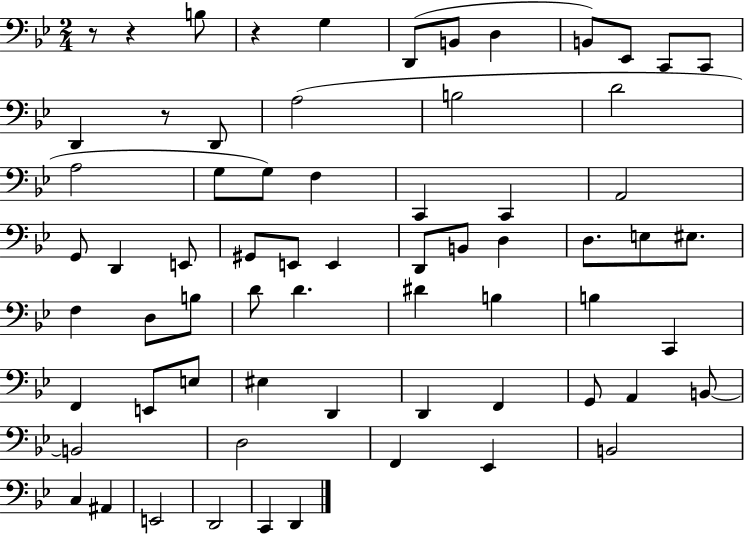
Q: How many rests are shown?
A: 4